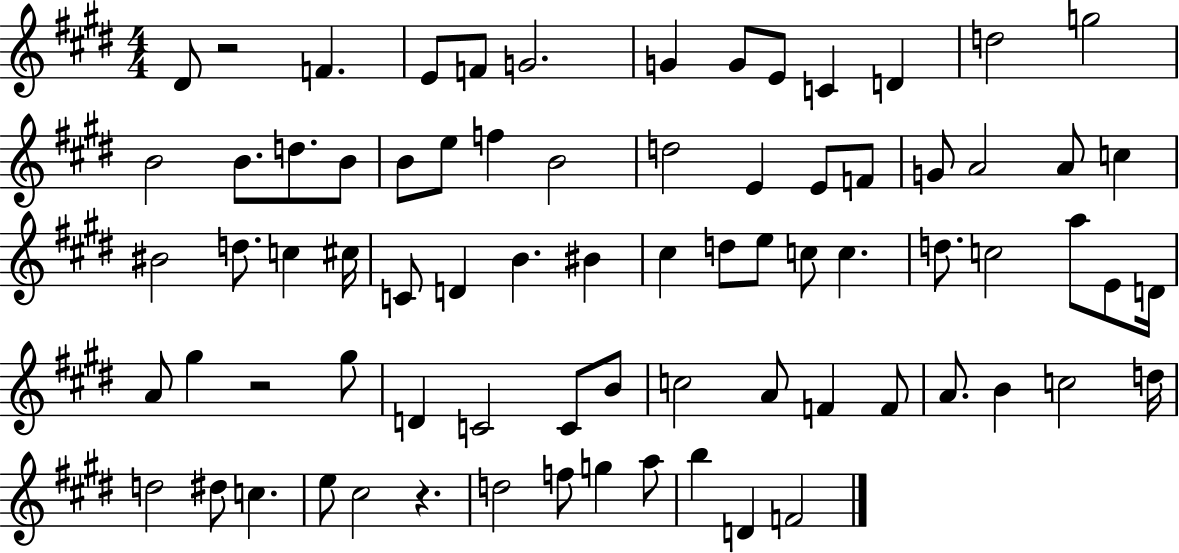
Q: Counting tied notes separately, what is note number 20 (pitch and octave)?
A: B4